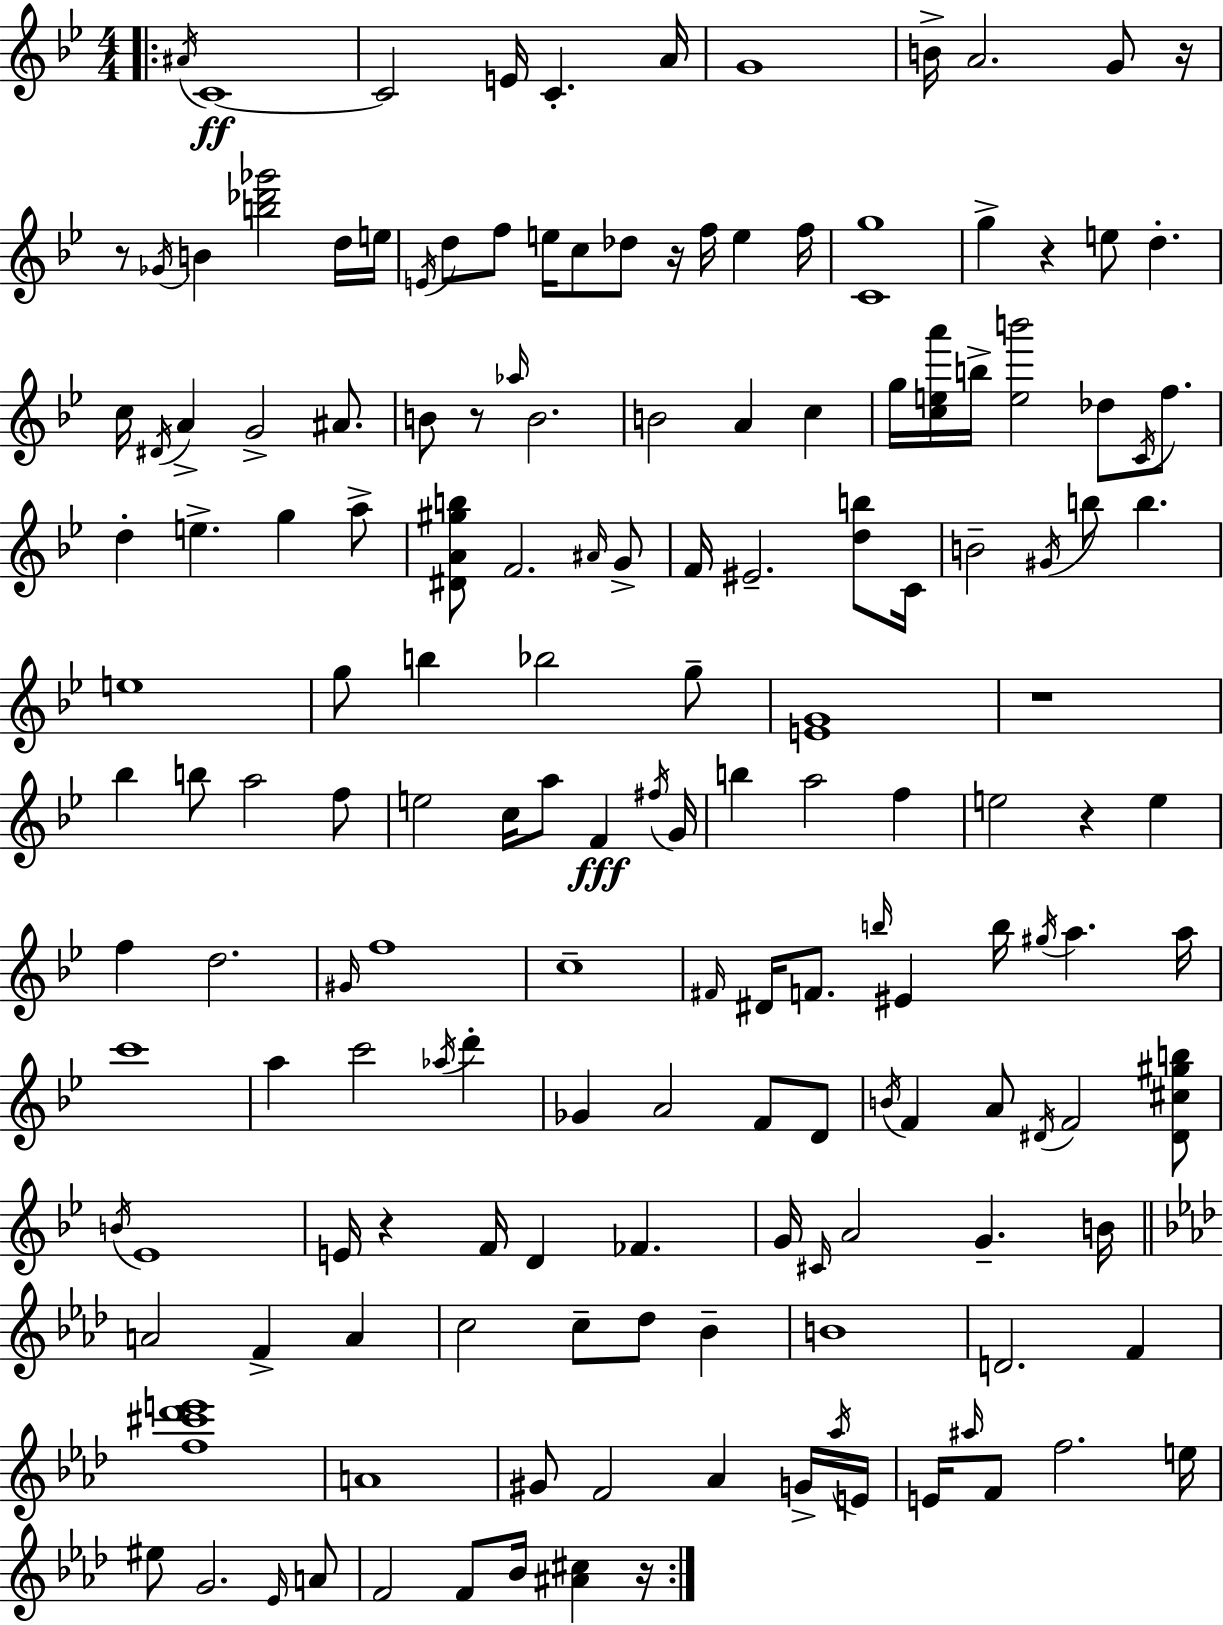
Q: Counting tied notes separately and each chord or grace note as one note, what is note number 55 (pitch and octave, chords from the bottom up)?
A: F4